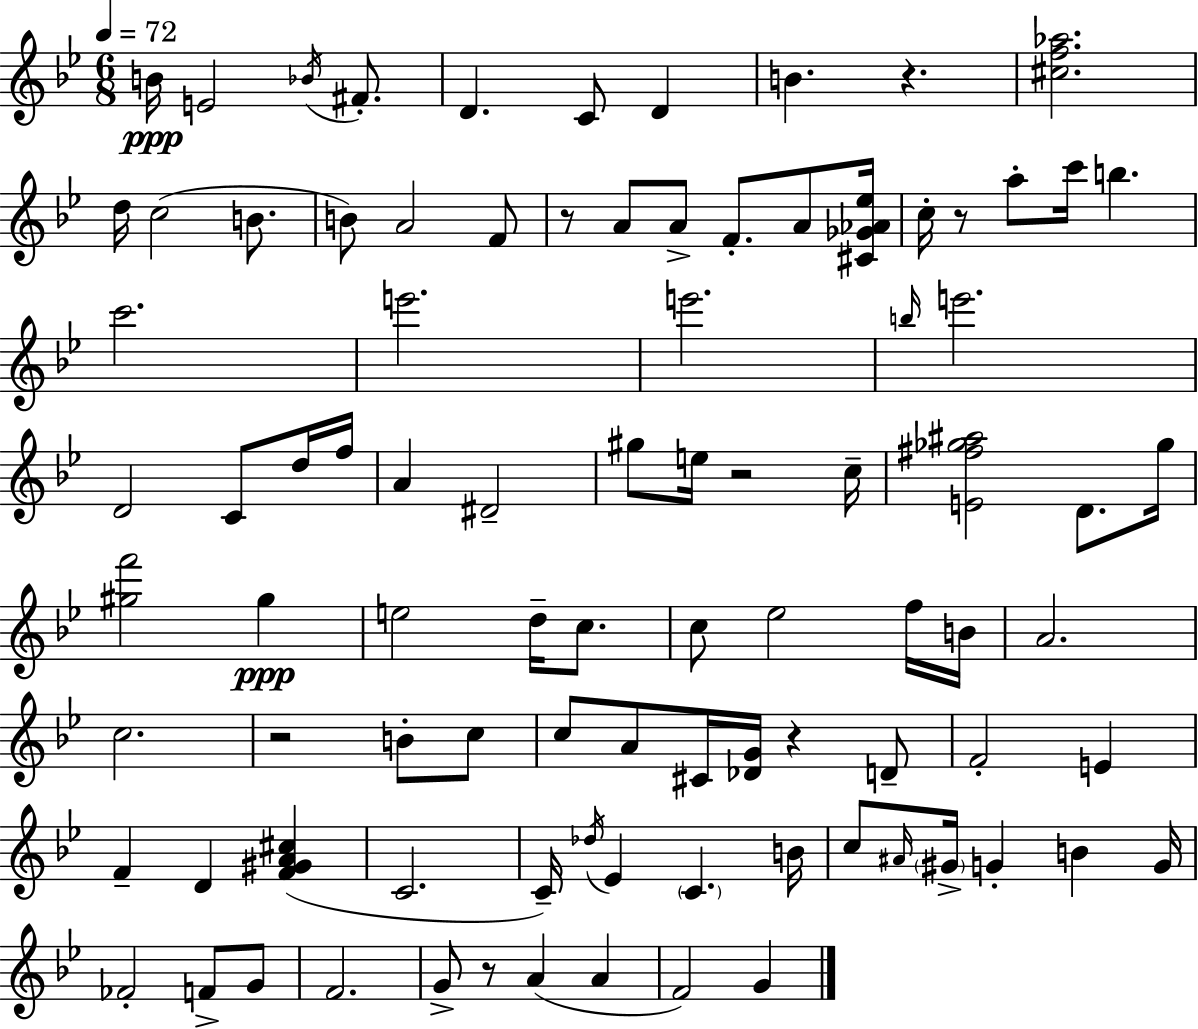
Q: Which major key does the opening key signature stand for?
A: Bb major